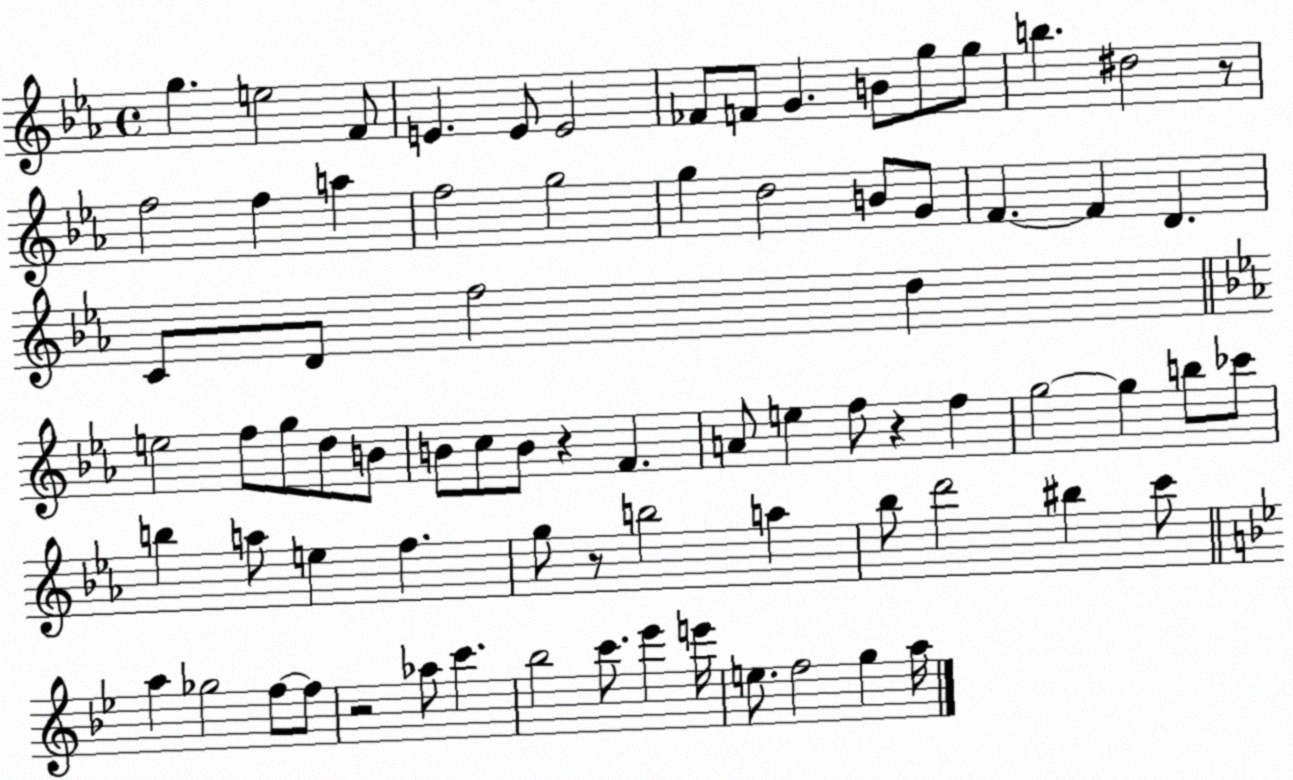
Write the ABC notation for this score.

X:1
T:
M:C
L:1/8
K:Eb
g3 =e4 F | =E3 =E =E4 | _F =F G3 =B g g | =b3 ^d4 z |
f4 f2 =a2 | f4 g4 | g2 d4 =B G | F3- F2 D3 |
C D f4 d2 ||
K:Eb
=e4 f g d =B | =B c =B z2 F3 | =A =e2 f z2 f2 | g4- g2 =b _c' |
=b2 =a =e2 f3 | g z =b4 =a2 | b d'4 ^b2 c' ||
K:Bb
a2 _g4 f- f | z4 _a c'3 | b4 c'3/2 e'2 =e'/2 | =e3/2 f4 g2 a/2 |]